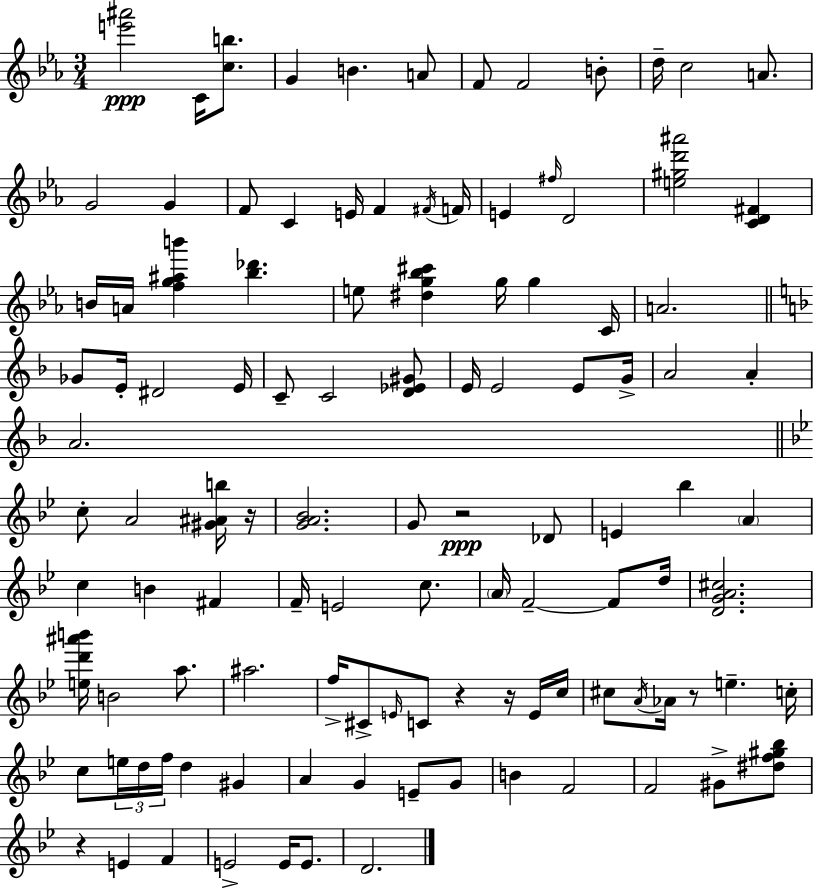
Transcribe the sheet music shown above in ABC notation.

X:1
T:
M:3/4
L:1/8
K:Cm
!ppp![=e'^a']4 C/2 [c=b]3/2 | G2 =B3 =A | F F4 .=B | !tenuto!d/2 c4 =A3/2 |
G4 G2 | F C2 =E/2 F2 {/^F/2} =F/2 | =E2 {^f/2} D4 | [=e^gd'^a']4 [CD^F]2 |
=B/2 =A/2 [fg^a=b']2 [_b_d']3 | =e [^dgb^c']2 g/2 g2 =C/2 | =A6 ||
K:F
_G .E/2 ^D4 E/2 | !tenuto!C C4 [D_E^G] | E/2 E4 E !accent!G/2 | A4 .A2 |
A6 ||
K:Gm
.c A4 [^G^A=b]/2 z/2 | [GAB]6 | G !ppp!z4 _D | =E2 b2 A2 |
c2 =B2 ^F2 | !tenuto!F/2 =E4 c3/2 | A/2 !tenuto!F4- F d/2 | [DGA^c]6 |
[=ed'^a'=b']/2 =B4 =a3/2 | ^a6 | !accent!f/2 !accent!^C {=E/2} =C z2 z/2 =E/2 =c/2 | ^c {/A/2} _A/2 z !tenuto!=e3 .=c/2 |
c (3=e/2 d/2 f/2 d2 ^G2 | A2 G2 !tenuto!=E G | =B2 F4 | F4 !accent!^G [^df^gb] |
z2 =E2 F2 | !accent!=E4 =E/2 =E3/2 | D6 |]